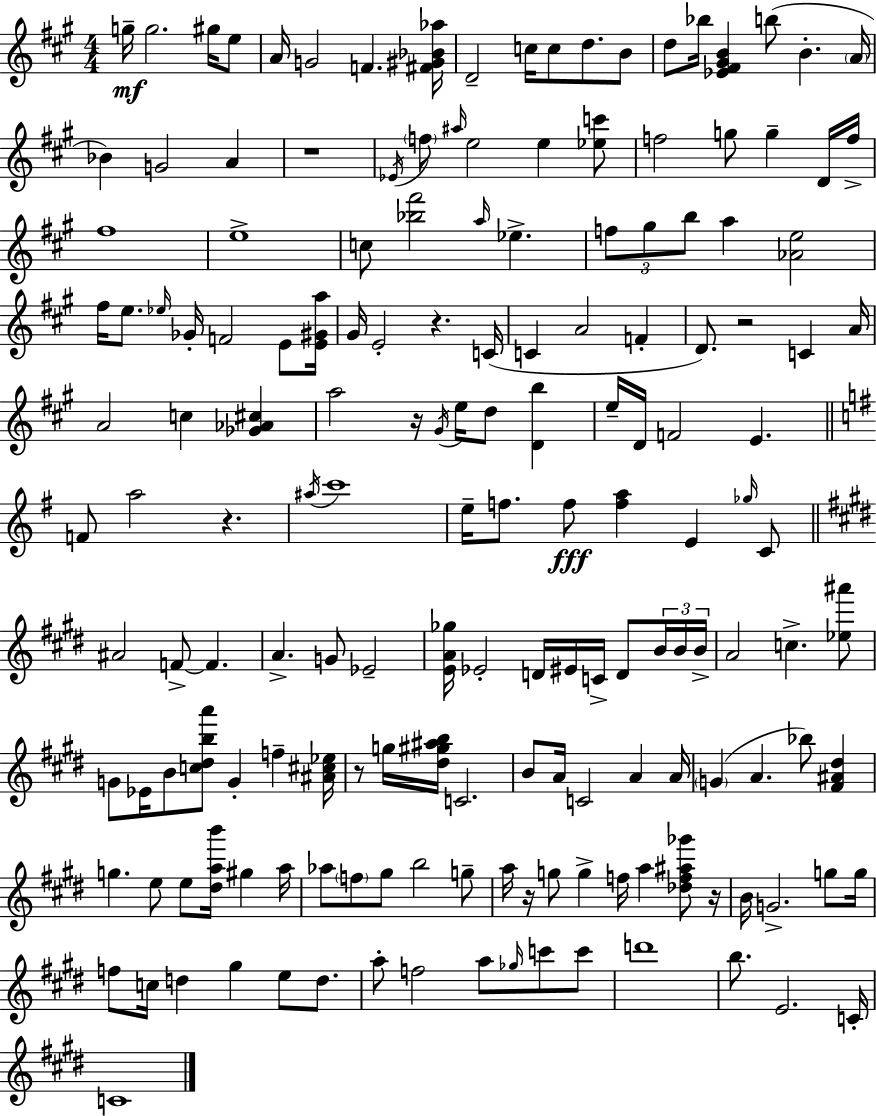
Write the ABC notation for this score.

X:1
T:
M:4/4
L:1/8
K:A
!mf!!tenuto!=g/2 =g6 ^g/2 e | A/2 =G4 =F3 [^F^G_B_a]/2 | !tenuto!D4 =c/2 =c d3/2 B | d _b/2 [_EFG=B]2 (=b .=B3 A/2 |
_B2) =G4 A2 | z8 | {/_E/2} =f {^a/2} =e4 =e2 [_e=c'] | =f4 =g !tenuto!=g2 D/2 !accent!=f/2 |
f8 | !accent!e8 | =c [_bf']4 {a/2} !accent!_e3 | (3=f g b a2 [_Ae]4 |
f/2 e3/2 {_e/2} ._G/2 =F4 =E [=E^Ga]/2 | G/2 .E4 z3 (=C/2 | =C2 A4 .=F2 | D3/2) z4 =C2 A/2 |
A4 =c2 [_G_A^c]2 | a4 z/2 {/G/2} e/2 d [Db]2 | !tenuto!e/2 D/2 =F4 E3 ||
K:G
=F a4 z3 | {/^a/2} c'8 | !tenuto!e/2 =f3/2 !fff!=f [=fa]2 E2 {_g/2} C ||
K:E
^A4 !accent!=F- =F3 | !accent!A3 =G !tenuto!_E4 | [EA_g]/2 ._E4 =D/2 ^E/2 !accent!=C/2 =D (3B/2 B/2 !accent!B/2 | A4 !accent!=c3 [_e^a'] |
=G _E/2 B [=cdba'] .=G2 !tenuto!=f2 [^A^c_e]/2 | z =g/2 [d^g^ab]/2 =C6 | B A/2 =C4 A2 A/2 | (=G2 A3 _b) [F^Ad]2 |
=g3 e e [dab']/2 ^g2 a/2 | _a =f g b4 !tenuto!=g | a/2 z/2 =g !accent!=g2 =f/2 a2 [_d=f^a_g'] z/2 | B/2 !accent!=G6 =g =g/2 |
=f =c/2 =d2 g2 e =d3/2 | .a =f4 a {_g/2} =c' =c' | =d'8 | b3/2 E6 .=C/2 |
=C8 |]